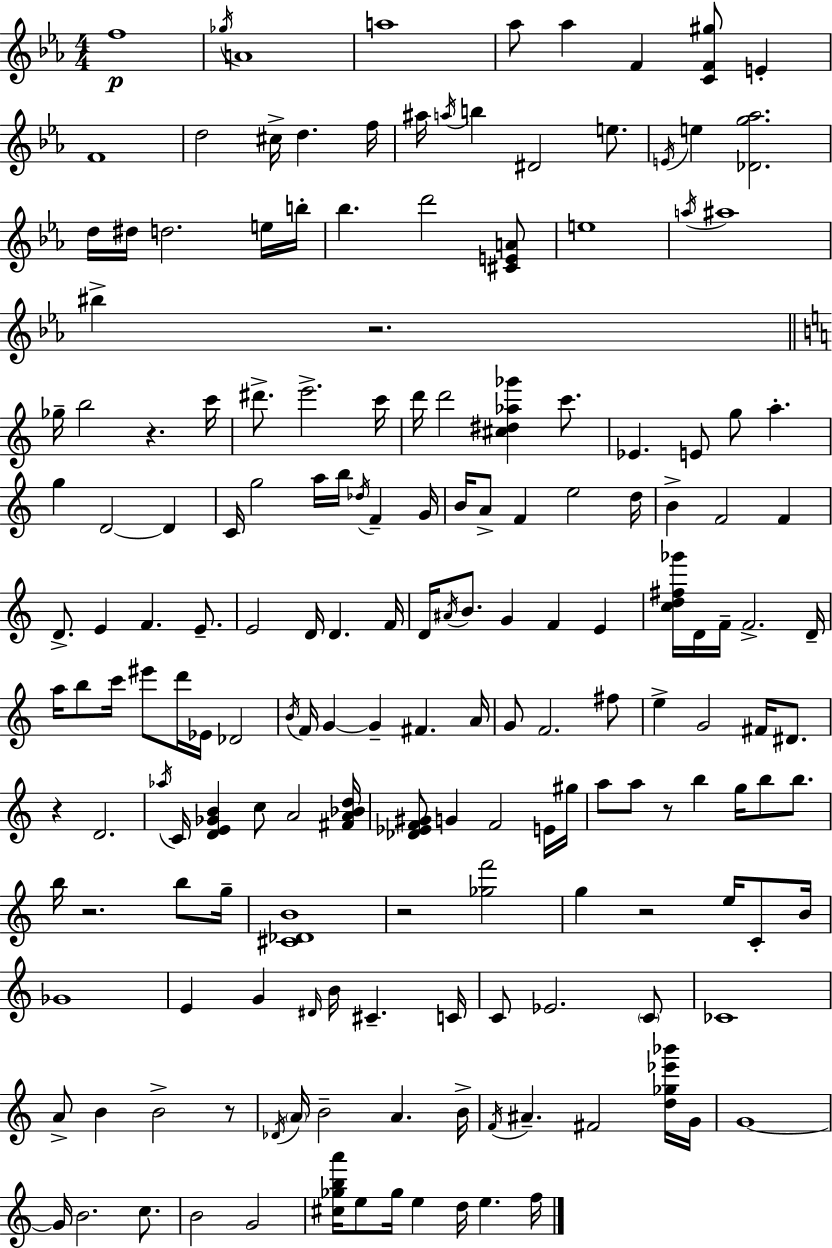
F5/w {Gb5/s} A4/w A5/w Ab5/e Ab5/q F4/q [C4,F4,G#5]/e E4/q F4/w D5/h C#5/s D5/q. F5/s A#5/s {A5/s} B5/q D#4/h E5/e. {E4/s} E5/q [Db4,G5,Ab5]/h. D5/s D#5/s D5/h. E5/s B5/s Bb5/q. D6/h [C#4,E4,A4]/e E5/w {A5/s} A#5/w B#5/q R/h. Gb5/s B5/h R/q. C6/s D#6/e. E6/h. C6/s D6/s D6/h [C#5,D#5,Ab5,Gb6]/q C6/e. Eb4/q. E4/e G5/e A5/q. G5/q D4/h D4/q C4/s G5/h A5/s B5/s {Db5/s} F4/q G4/s B4/s A4/e F4/q E5/h D5/s B4/q F4/h F4/q D4/e. E4/q F4/q. E4/e. E4/h D4/s D4/q. F4/s D4/s {A#4/s} B4/e. G4/q F4/q E4/q [C5,D5,F#5,Gb6]/s D4/s F4/s F4/h. D4/s A5/s B5/e C6/s E#6/e D6/s Eb4/s Db4/h {B4/s} F4/s G4/q G4/q F#4/q. A4/s G4/e F4/h. F#5/e E5/q G4/h F#4/s D#4/e. R/q D4/h. {Ab5/s} C4/s [D4,E4,Gb4,B4]/q C5/e A4/h [F#4,A4,Bb4,D5]/s [Db4,Eb4,F4,G#4]/e G4/q F4/h E4/s G#5/s A5/e A5/e R/e B5/q G5/s B5/e B5/e. B5/s R/h. B5/e G5/s [C#4,Db4,B4]/w R/h [Gb5,F6]/h G5/q R/h E5/s C4/e B4/s Gb4/w E4/q G4/q {D#4/s} B4/s C#4/q. C4/s C4/e Eb4/h. C4/e Cb4/w A4/e B4/q B4/h R/e {Db4/s} A4/s B4/h A4/q. B4/s {F4/s} A#4/q. F#4/h [D5,Gb5,Eb6,Bb6]/s G4/s G4/w G4/s B4/h. C5/e. B4/h G4/h [C#5,Gb5,B5,A6]/s E5/e Gb5/s E5/q D5/s E5/q. F5/s